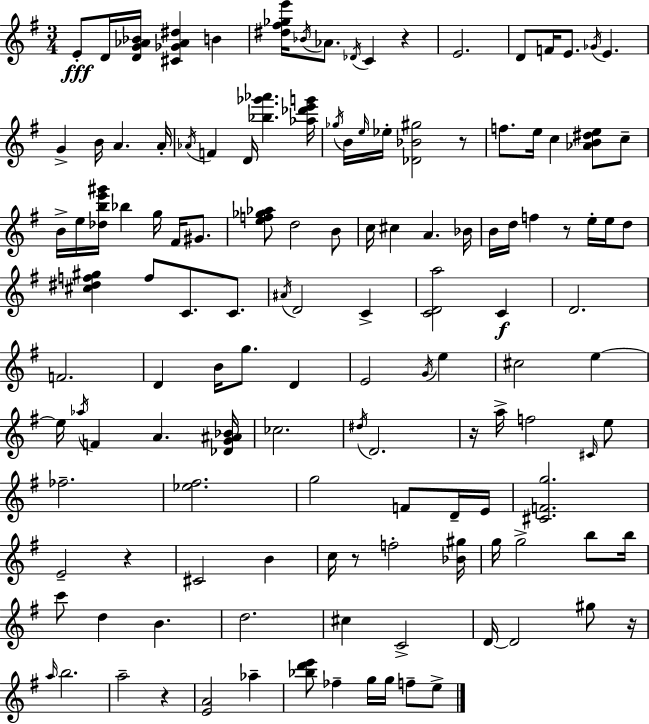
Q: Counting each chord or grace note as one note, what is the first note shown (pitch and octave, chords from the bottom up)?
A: E4